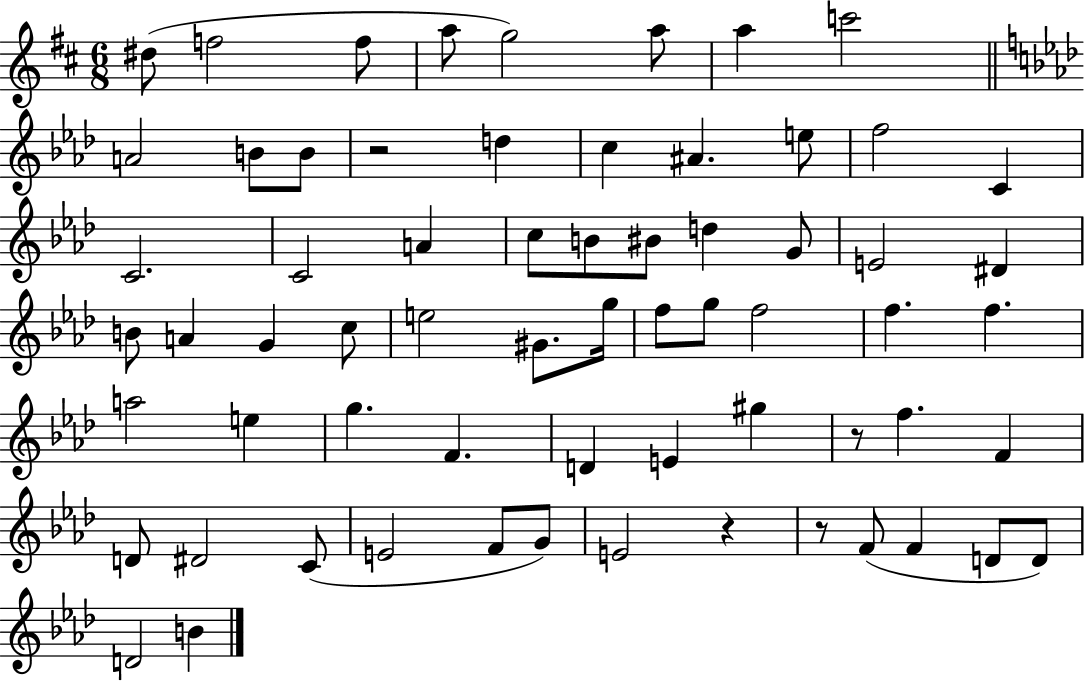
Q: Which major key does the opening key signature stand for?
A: D major